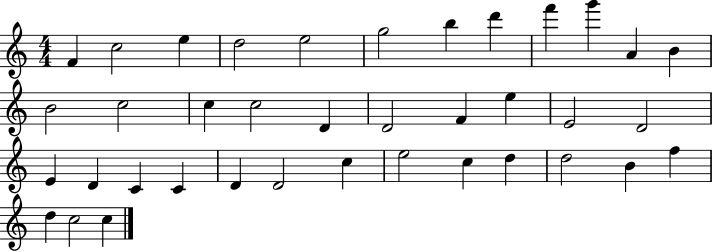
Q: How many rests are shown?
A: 0